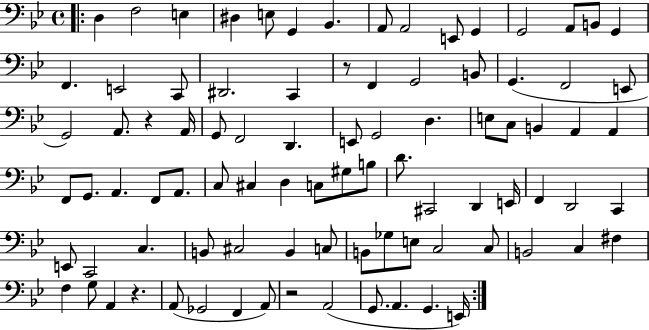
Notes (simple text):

D3/q F3/h E3/q D#3/q E3/e G2/q Bb2/q. A2/e A2/h E2/e G2/q G2/h A2/e B2/e G2/q F2/q. E2/h C2/e D#2/h. C2/q R/e F2/q G2/h B2/e G2/q. F2/h E2/e G2/h A2/e. R/q A2/s G2/e F2/h D2/q. E2/e G2/h D3/q. E3/e C3/e B2/q A2/q A2/q F2/e G2/e. A2/q. F2/e A2/e. C3/e C#3/q D3/q C3/e G#3/e B3/e D4/e. C#2/h D2/q E2/s F2/q D2/h C2/q E2/e C2/h C3/q. B2/e C#3/h B2/q C3/e B2/e Gb3/e E3/e C3/h C3/e B2/h C3/q F#3/q F3/q G3/e A2/q R/q. A2/e Gb2/h F2/q A2/e R/h A2/h G2/e. A2/q. G2/q. E2/s